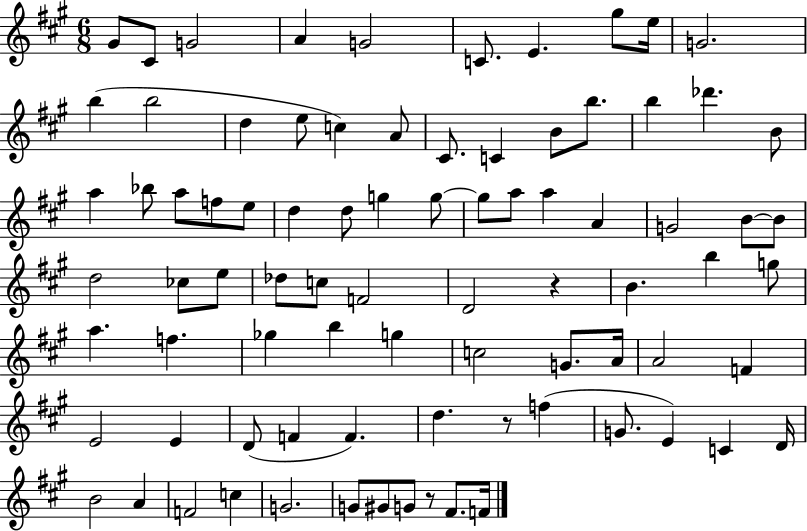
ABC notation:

X:1
T:
M:6/8
L:1/8
K:A
G C =G4 | A2 =G4 | =C3/2 E3 g e/2 | =G6 |
(b2 b4 | d2 e =c2) A | C3/2 =C2 B b3/2 | b2 _d'3 B |
a2 _b a =f e | d2 d =g2 =g- | =g a a2 A2 | =G4 B- B |
d4 _c e | _d =c =F4 | D4 z2 | B3 b2 =g |
a3 =f3 | _g2 b2 =g2 | =c4 =G3/2 A/2 | A4 =F2 |
E4 E2 | (D =F2 =F3) | d3 z (=f2 | =G3/2 E2) =C2 D/2 |
B4 A2 | =F4 =c2 | =G6 | =G ^G =G z F3/2 =F/2 |]